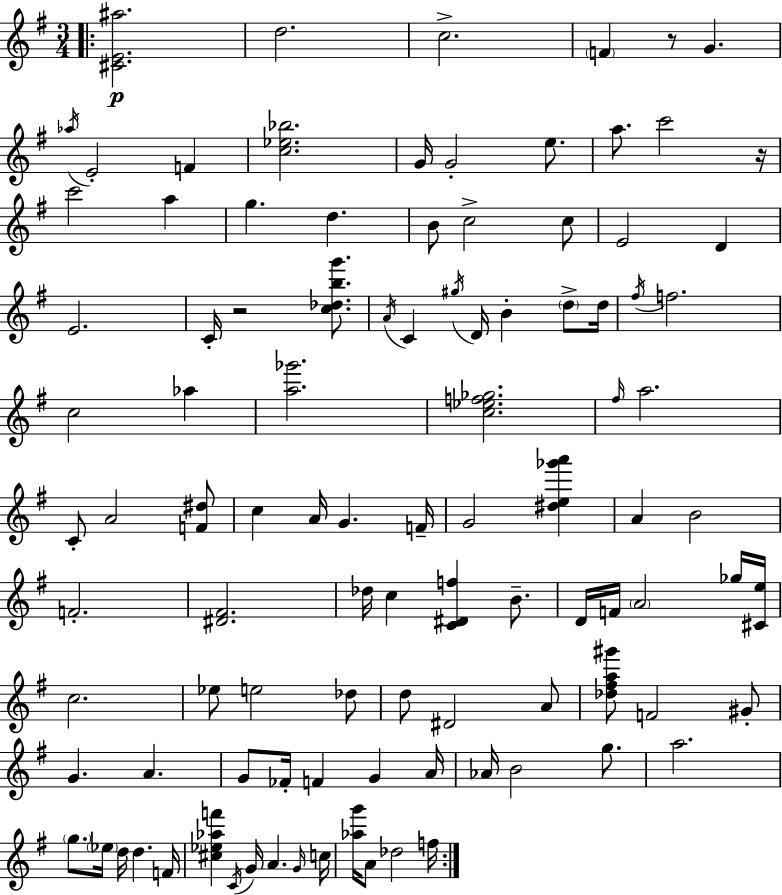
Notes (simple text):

[C#4,E4,A#5]/h. D5/h. C5/h. F4/q R/e G4/q. {Ab5/s} E4/h F4/q [C5,Eb5,Bb5]/h. G4/s G4/h E5/e. A5/e. C6/h R/s C6/h A5/q G5/q. D5/q. B4/e C5/h C5/e E4/h D4/q E4/h. C4/s R/h [C5,Db5,B5,G6]/e. {A4/s} C4/q {G#5/s} D4/s B4/q D5/e D5/s {F#5/s} F5/h. C5/h Ab5/q [A5,Gb6]/h. [C5,Eb5,F5,Gb5]/h. {F#5/s} A5/h. C4/e A4/h [F4,D#5]/e C5/q A4/s G4/q. F4/s G4/h [D#5,E5,Gb6,A6]/q A4/q B4/h F4/h. [D#4,F#4]/h. Db5/s C5/q [C4,D#4,F5]/q B4/e. D4/s F4/s A4/h Gb5/s [C#4,E5]/s C5/h. Eb5/e E5/h Db5/e D5/e D#4/h A4/e [Db5,F#5,A5,G#6]/e F4/h G#4/e G4/q. A4/q. G4/e Fb4/s F4/q G4/q A4/s Ab4/s B4/h G5/e. A5/h. G5/e. Eb5/s D5/s D5/q. F4/s [C#5,Eb5,Ab5,F6]/q {C4/s} G4/s A4/q. {G4/s} C5/s [Ab5,G6]/s A4/e Db5/h F5/s